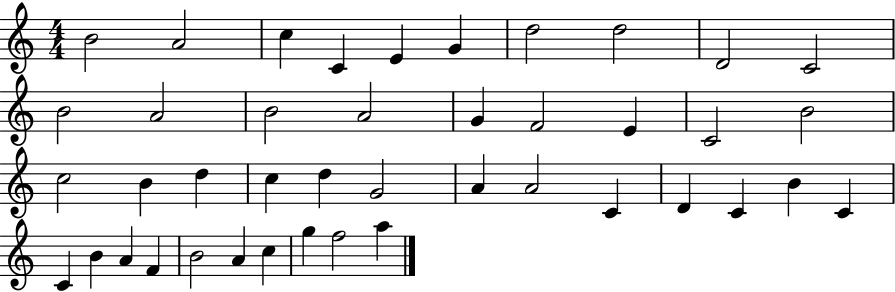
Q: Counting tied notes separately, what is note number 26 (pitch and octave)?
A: A4